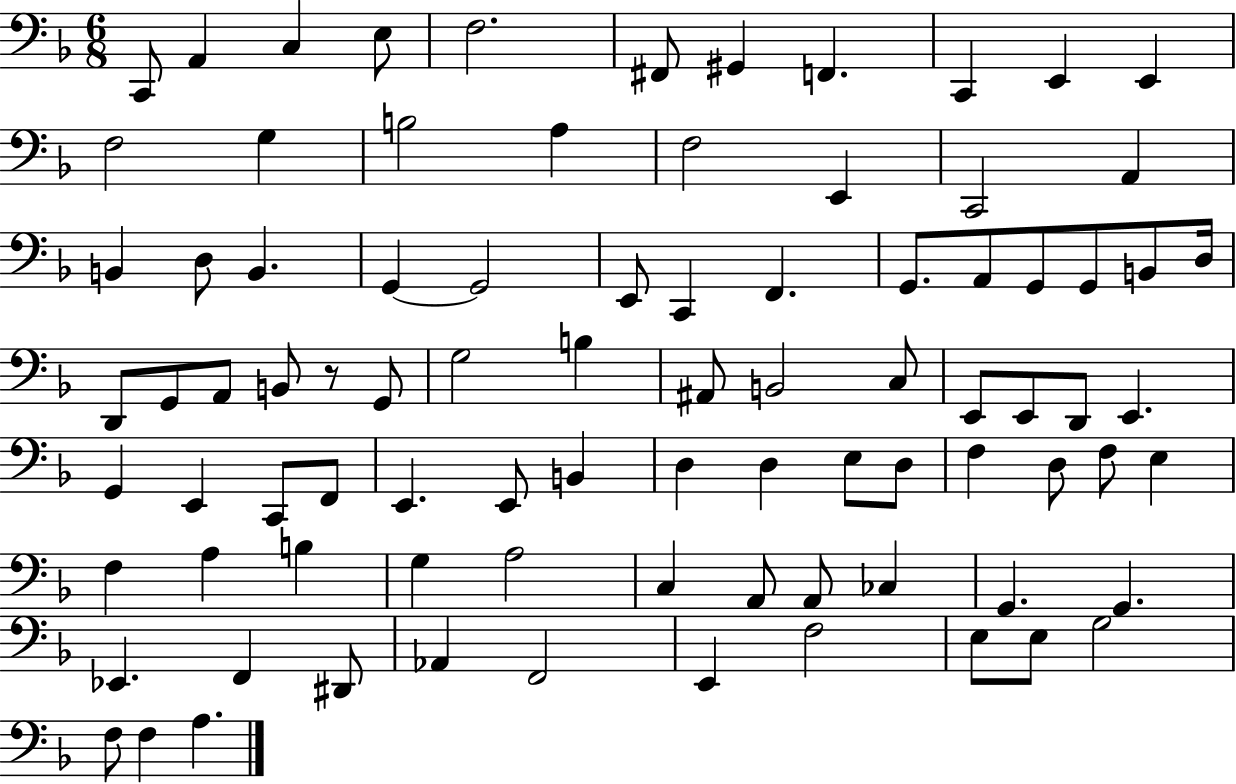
X:1
T:
M:6/8
L:1/8
K:F clef=bass
C,, A,,2 C,2 E, | F,6 | ^F,, ^G,,2 =F,,3 | C,,2 E,,2 E,,2 |
F,4 G,2 | =B,4 A,2 | F,4 E,,2 | C,,4 A,,2 |
=B,,2 D, =B,,3 | G,,2- G,,4 | E,, C,,2 F,,3 | G,,3/2 A,, G,, G,, =B,, D,/2 |
D,, G,, A,, =B,, z G,, | G,4 =B,2 | ^A,, =B,,4 C, | E,, E,, D,, E,,3 |
G,,2 E,,2 C,, F,, | E,,3 E,, =B,,2 | D,2 D,2 E, D, | F,2 D, F, E,2 |
F,2 A,2 =B,2 | G,2 A,4 | C,2 A,, A,, _C,2 | G,,3 G,,3 |
_E,,3 F,,2 ^D,, | _A,,2 F,,4 | E,,2 F,4 | E, E, G,4 |
F, F,2 A,3 |]